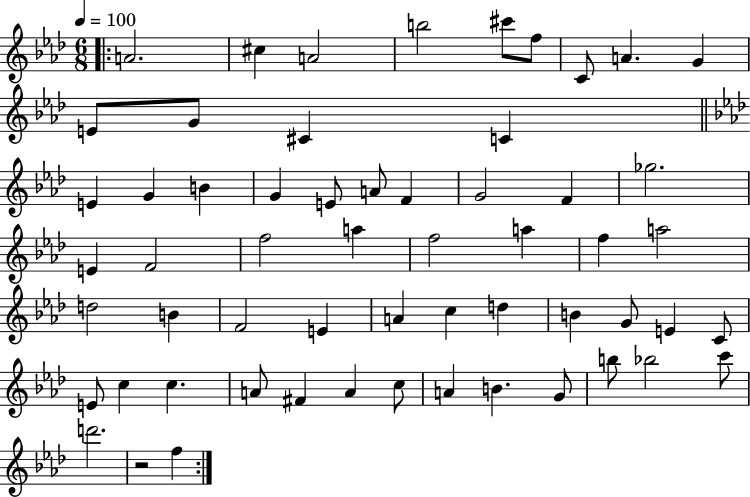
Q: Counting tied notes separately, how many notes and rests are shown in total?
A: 58